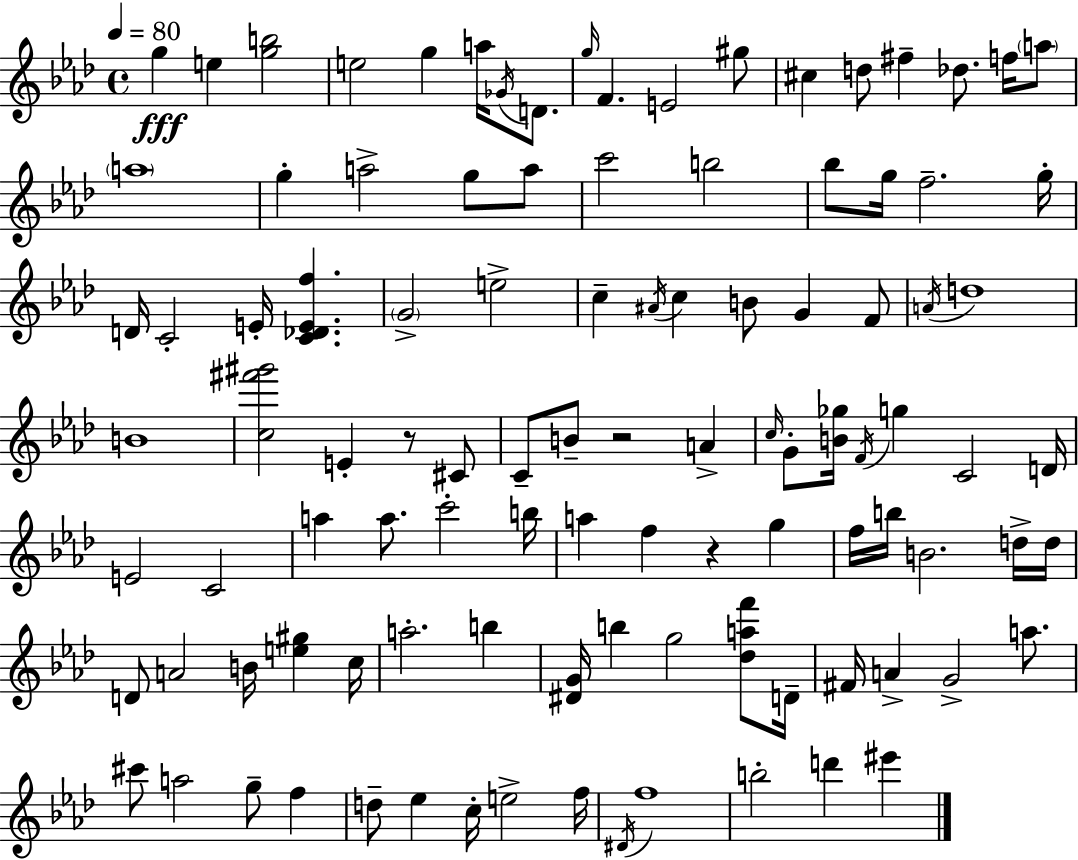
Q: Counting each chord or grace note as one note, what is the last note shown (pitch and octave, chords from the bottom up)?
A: E#6